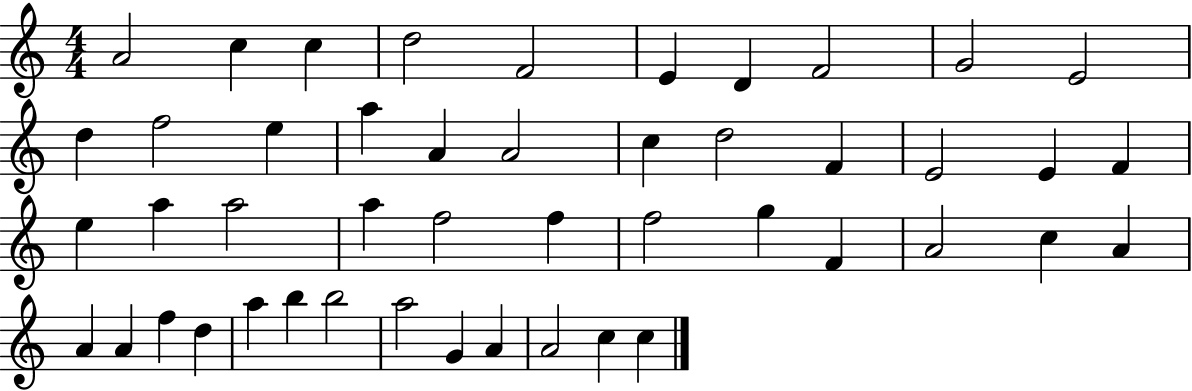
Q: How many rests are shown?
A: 0